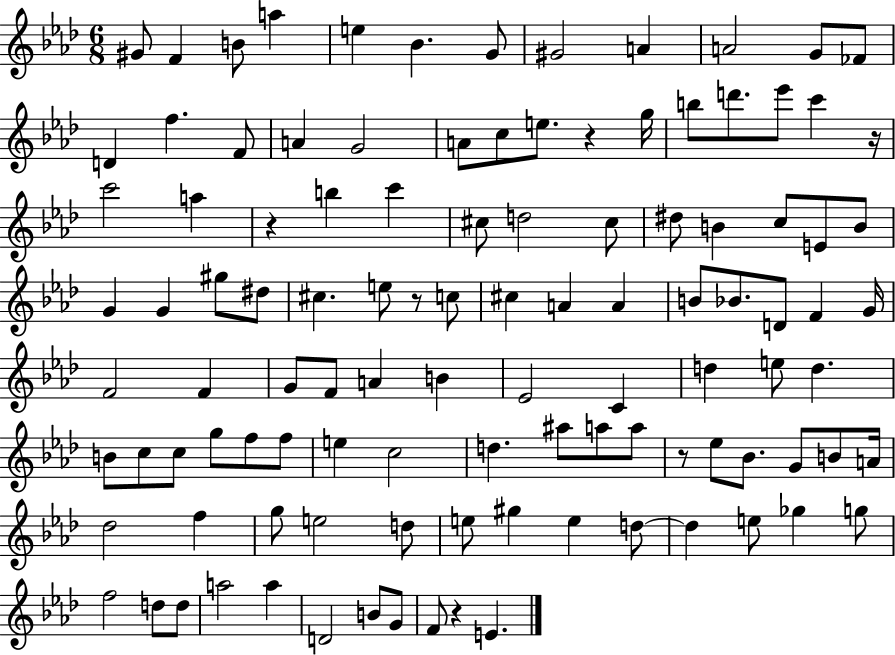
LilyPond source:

{
  \clef treble
  \numericTimeSignature
  \time 6/8
  \key aes \major
  gis'8 f'4 b'8 a''4 | e''4 bes'4. g'8 | gis'2 a'4 | a'2 g'8 fes'8 | \break d'4 f''4. f'8 | a'4 g'2 | a'8 c''8 e''8. r4 g''16 | b''8 d'''8. ees'''8 c'''4 r16 | \break c'''2 a''4 | r4 b''4 c'''4 | cis''8 d''2 cis''8 | dis''8 b'4 c''8 e'8 b'8 | \break g'4 g'4 gis''8 dis''8 | cis''4. e''8 r8 c''8 | cis''4 a'4 a'4 | b'8 bes'8. d'8 f'4 g'16 | \break f'2 f'4 | g'8 f'8 a'4 b'4 | ees'2 c'4 | d''4 e''8 d''4. | \break b'8 c''8 c''8 g''8 f''8 f''8 | e''4 c''2 | d''4. ais''8 a''8 a''8 | r8 ees''8 bes'8. g'8 b'8 a'16 | \break des''2 f''4 | g''8 e''2 d''8 | e''8 gis''4 e''4 d''8~ | d''4 e''8 ges''4 g''8 | \break f''2 d''8 d''8 | a''2 a''4 | d'2 b'8 g'8 | f'8 r4 e'4. | \break \bar "|."
}